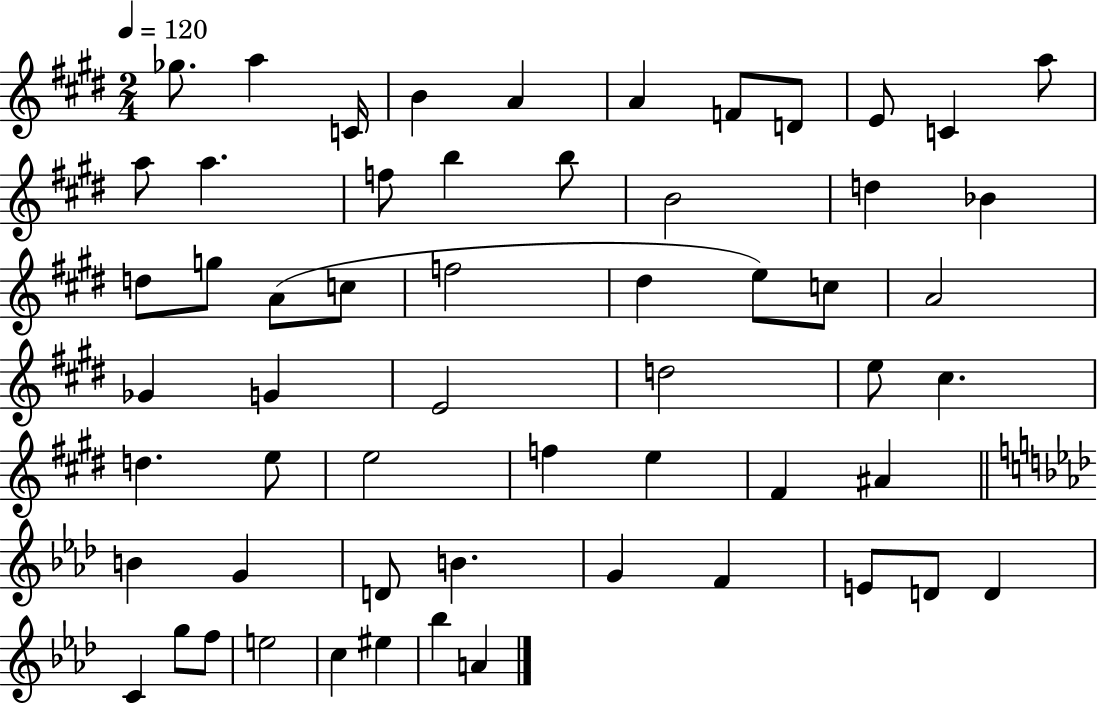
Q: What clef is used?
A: treble